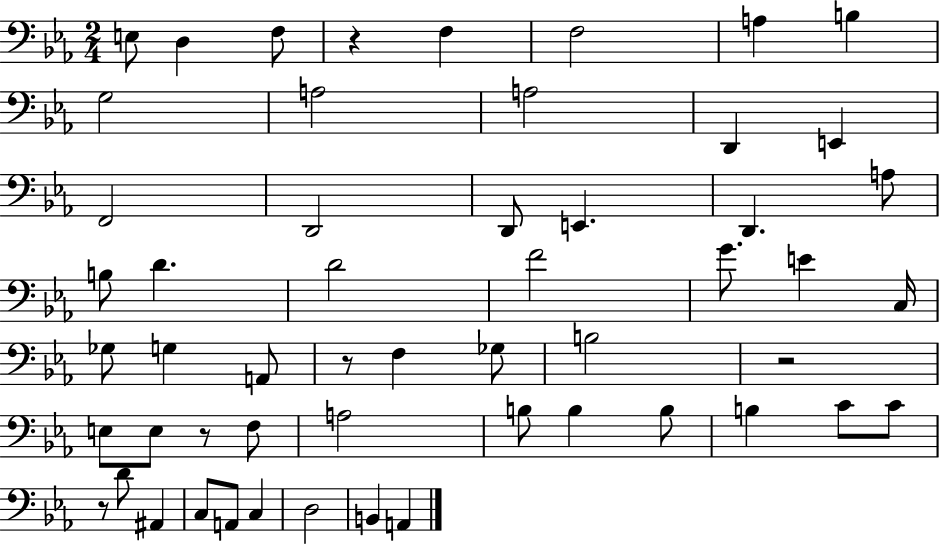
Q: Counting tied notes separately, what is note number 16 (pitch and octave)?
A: E2